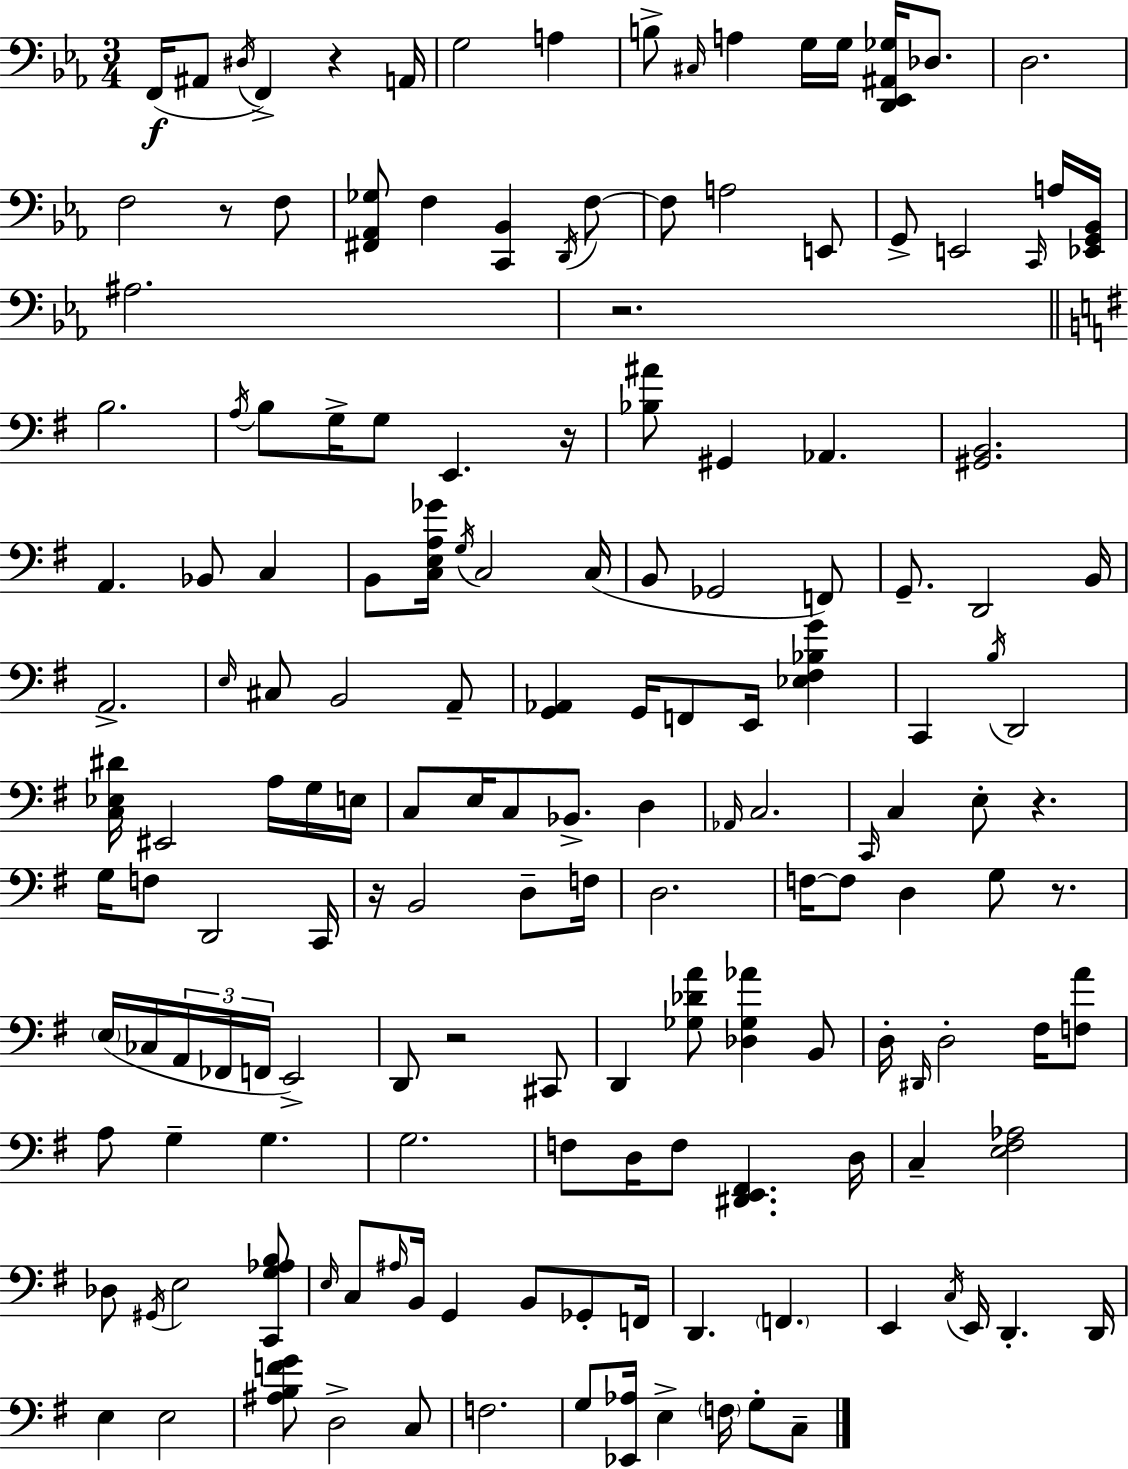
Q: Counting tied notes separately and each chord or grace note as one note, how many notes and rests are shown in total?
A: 162